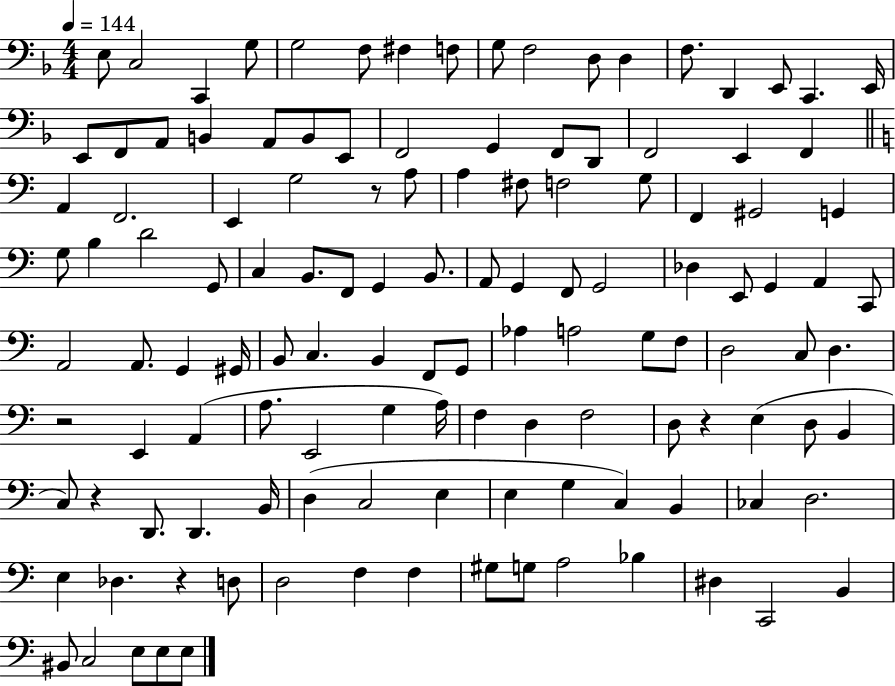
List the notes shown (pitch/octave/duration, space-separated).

E3/e C3/h C2/q G3/e G3/h F3/e F#3/q F3/e G3/e F3/h D3/e D3/q F3/e. D2/q E2/e C2/q. E2/s E2/e F2/e A2/e B2/q A2/e B2/e E2/e F2/h G2/q F2/e D2/e F2/h E2/q F2/q A2/q F2/h. E2/q G3/h R/e A3/e A3/q F#3/e F3/h G3/e F2/q G#2/h G2/q G3/e B3/q D4/h G2/e C3/q B2/e. F2/e G2/q B2/e. A2/e G2/q F2/e G2/h Db3/q E2/e G2/q A2/q C2/e A2/h A2/e. G2/q G#2/s B2/e C3/q. B2/q F2/e G2/e Ab3/q A3/h G3/e F3/e D3/h C3/e D3/q. R/h E2/q A2/q A3/e. E2/h G3/q A3/s F3/q D3/q F3/h D3/e R/q E3/q D3/e B2/q C3/e R/q D2/e. D2/q. B2/s D3/q C3/h E3/q E3/q G3/q C3/q B2/q Cb3/q D3/h. E3/q Db3/q. R/q D3/e D3/h F3/q F3/q G#3/e G3/e A3/h Bb3/q D#3/q C2/h B2/q B#2/e C3/h E3/e E3/e E3/e